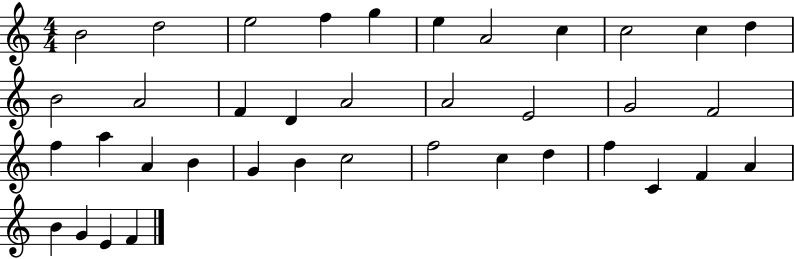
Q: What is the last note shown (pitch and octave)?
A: F4